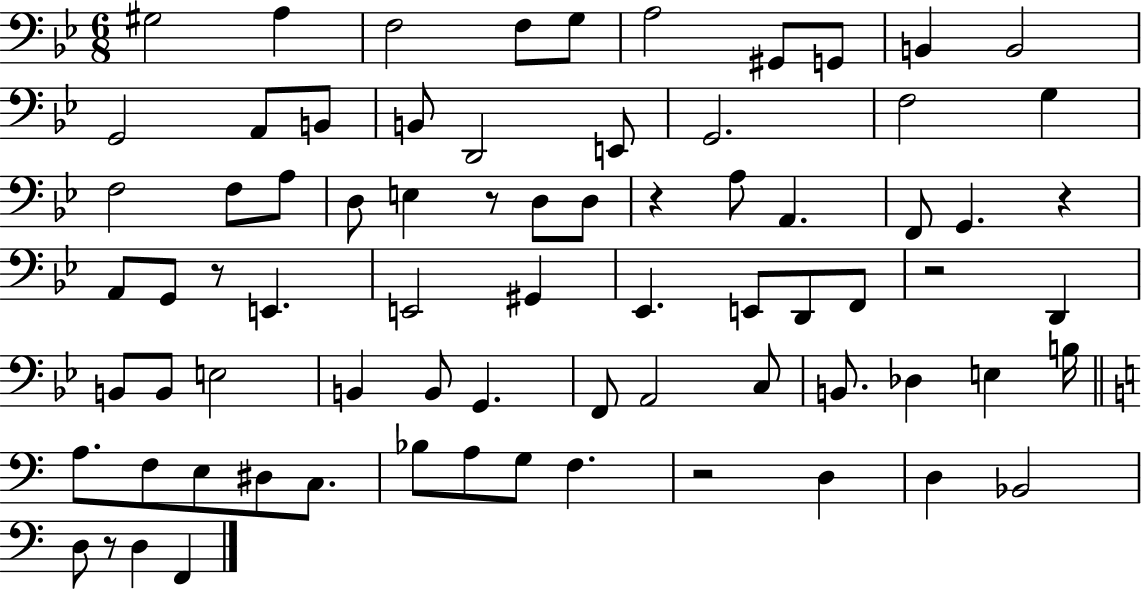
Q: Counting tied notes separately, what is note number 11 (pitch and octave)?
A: G2